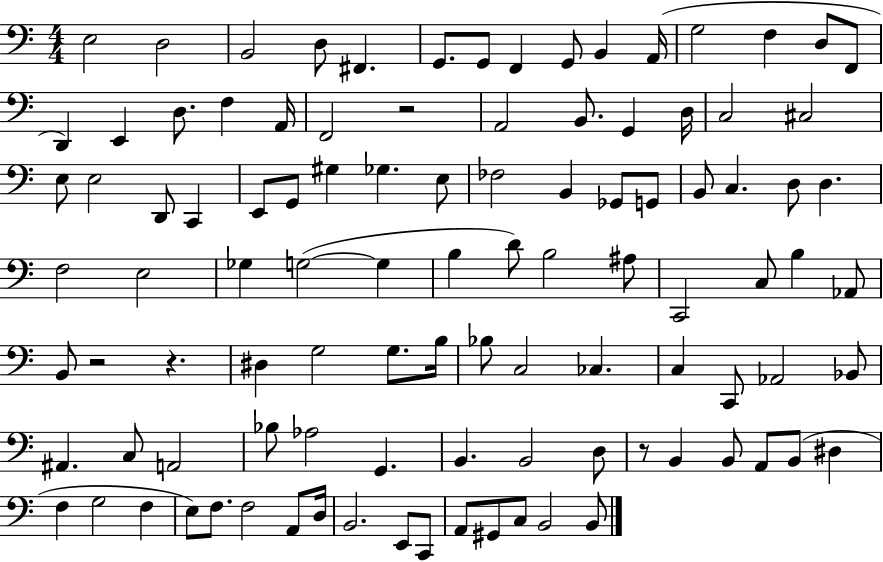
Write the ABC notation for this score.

X:1
T:
M:4/4
L:1/8
K:C clef=bass
E,4 D,4 | B,,4 D, ^F,,3 | G,,3/2 G,, F,,2 G,, B,,2 (A,,/2 | G,4 F,2 D, F,, |
D,,2) E,,2 D,3/2 F,2 A,,/2 | F,,4 z4 | A,,4 B,,3/2 G,,2 D,/2 | C,4 ^C,4 |
E, E,4 D,, C,,2 | E,, G,, ^G,2 _G,3 E, | _F,4 B,,2 _G,, =G,, | B,, C,3 D, D,3 |
F,4 E,4 | _G,2 (=G,4- =G,2 | B,2 D) B,4 ^A, | C,,4 C, B,2 _A,, |
B,, z4 z3 | ^D,2 G,4 G,3/2 B,/2 | _B, C,4 _C,3 | C,2 C,, _A,,4 _B,, |
^A,,3 C, =A,,4 | _B, _A,4 G,,3 | B,,3 B,,4 D, | z B,,2 B,, A,, (B,, ^D,2 |
F,2 G,4 F,2 | E,) F,3/2 F,4 A,, D,/2 | B,,6 E,, C,, | A,, ^G,, C, B,,4 B,, |]